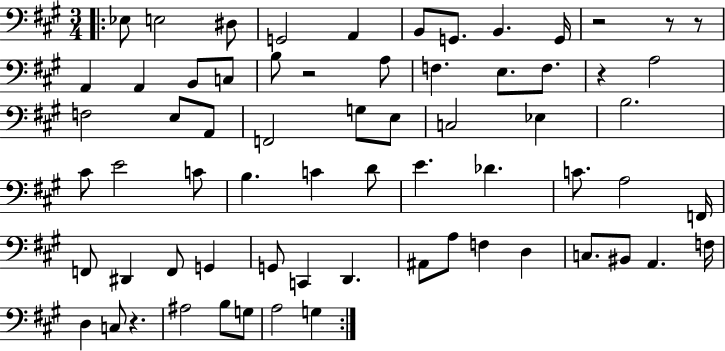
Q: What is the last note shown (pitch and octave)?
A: G3